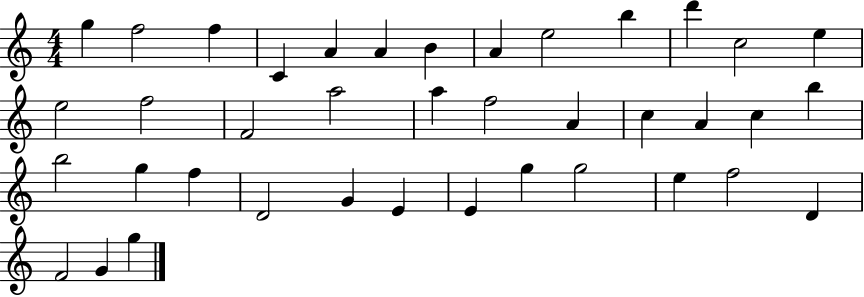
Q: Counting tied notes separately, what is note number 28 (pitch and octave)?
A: D4